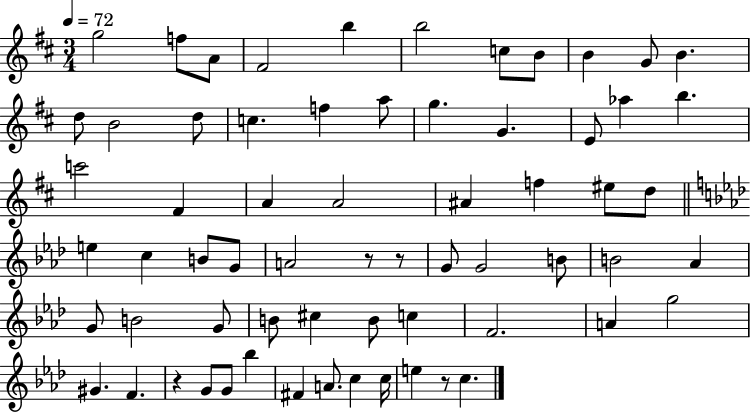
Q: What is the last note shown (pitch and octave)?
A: C5